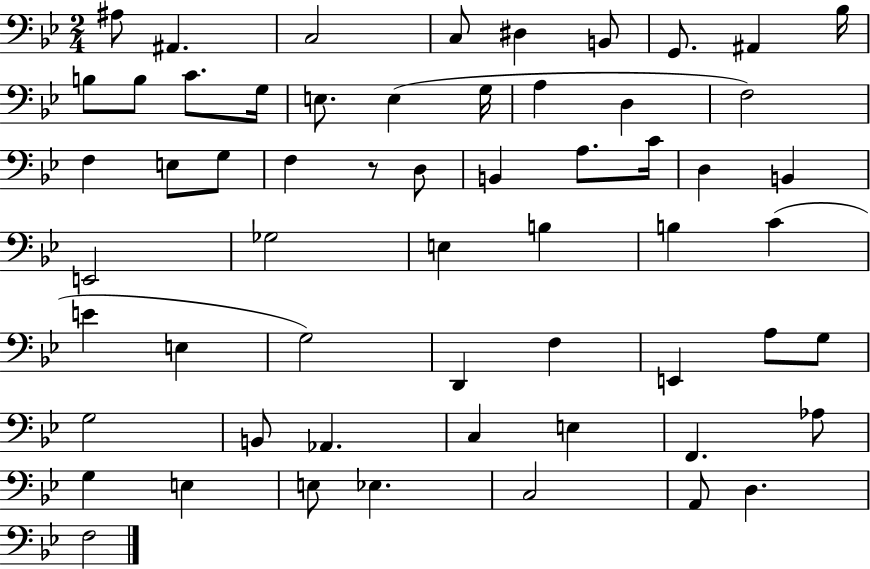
{
  \clef bass
  \numericTimeSignature
  \time 2/4
  \key bes \major
  ais8 ais,4. | c2 | c8 dis4 b,8 | g,8. ais,4 bes16 | \break b8 b8 c'8. g16 | e8. e4( g16 | a4 d4 | f2) | \break f4 e8 g8 | f4 r8 d8 | b,4 a8. c'16 | d4 b,4 | \break e,2 | ges2 | e4 b4 | b4 c'4( | \break e'4 e4 | g2) | d,4 f4 | e,4 a8 g8 | \break g2 | b,8 aes,4. | c4 e4 | f,4. aes8 | \break g4 e4 | e8 ees4. | c2 | a,8 d4. | \break f2 | \bar "|."
}